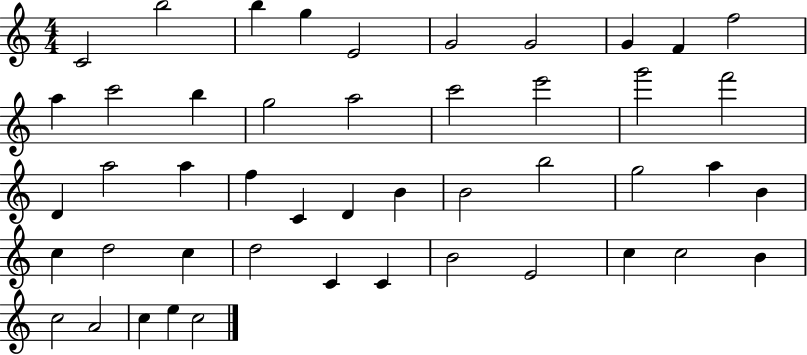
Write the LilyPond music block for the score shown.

{
  \clef treble
  \numericTimeSignature
  \time 4/4
  \key c \major
  c'2 b''2 | b''4 g''4 e'2 | g'2 g'2 | g'4 f'4 f''2 | \break a''4 c'''2 b''4 | g''2 a''2 | c'''2 e'''2 | g'''2 f'''2 | \break d'4 a''2 a''4 | f''4 c'4 d'4 b'4 | b'2 b''2 | g''2 a''4 b'4 | \break c''4 d''2 c''4 | d''2 c'4 c'4 | b'2 e'2 | c''4 c''2 b'4 | \break c''2 a'2 | c''4 e''4 c''2 | \bar "|."
}